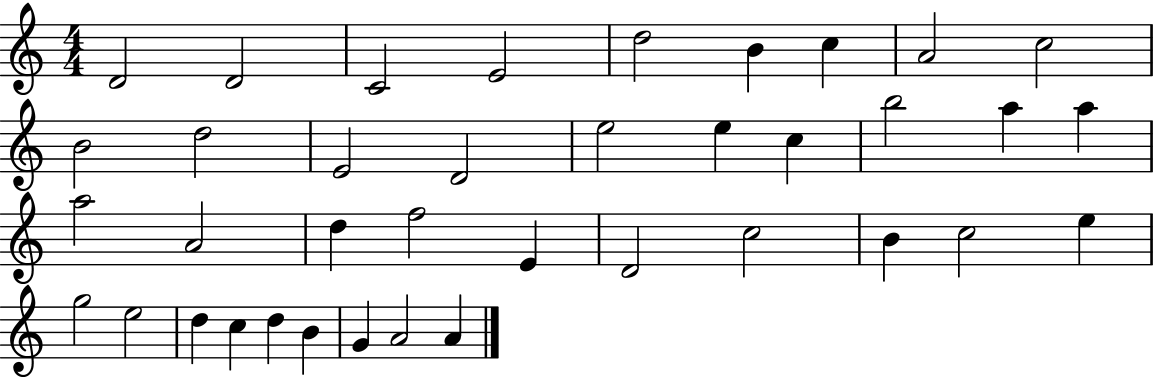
X:1
T:
M:4/4
L:1/8
K:C
D4 D4 | C4 E4 | d4 B2 c2 | A4 c4 |
B4 d4 | E4 D4 | e4 e2 c2 | b4 a2 a2 |
a4 A4 | d2 f4 E2 | D4 c4 | B2 c4 e2 |
g4 e4 | d2 c2 d2 B2 | G2 A4 A2 |]